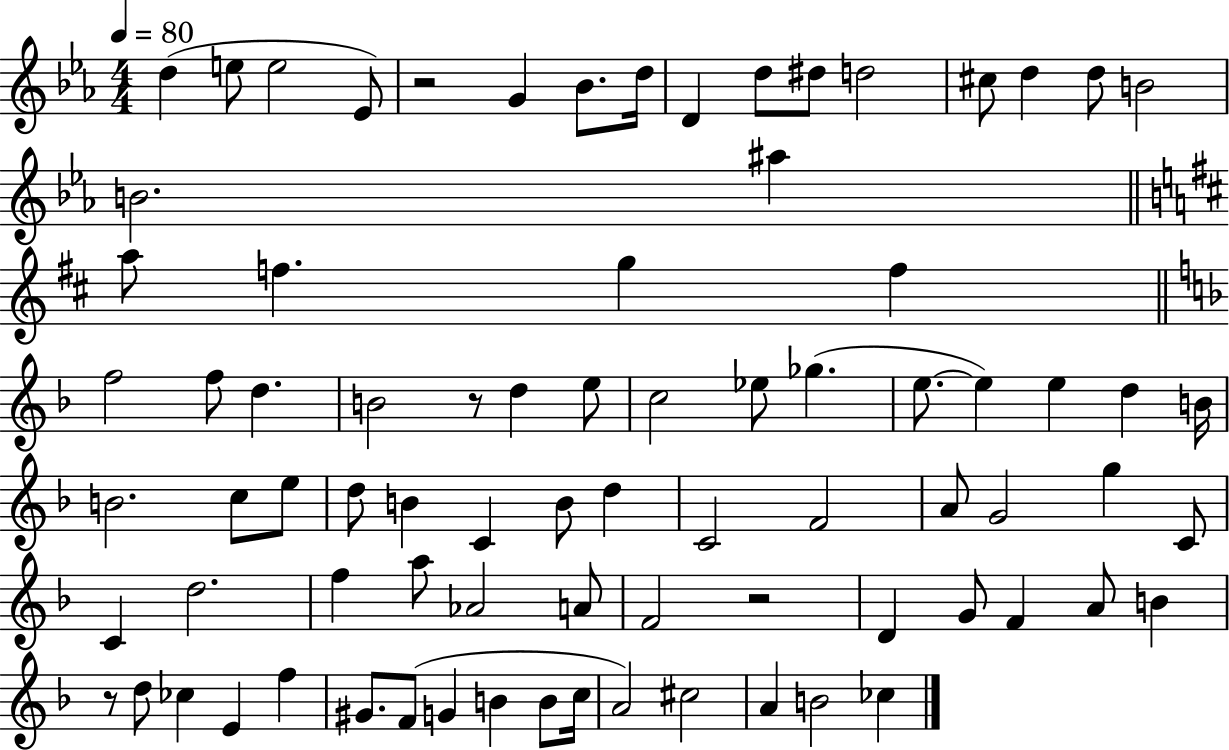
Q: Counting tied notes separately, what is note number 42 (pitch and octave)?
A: B4